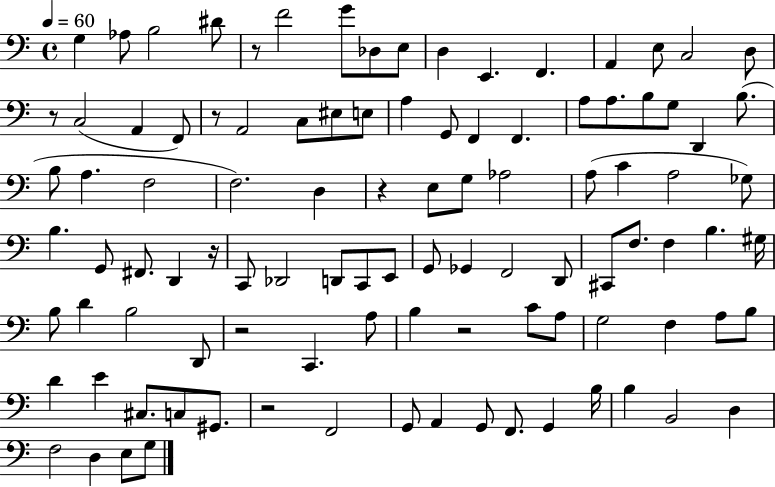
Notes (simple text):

G3/q Ab3/e B3/h D#4/e R/e F4/h G4/e Db3/e E3/e D3/q E2/q. F2/q. A2/q E3/e C3/h D3/e R/e C3/h A2/q F2/e R/e A2/h C3/e E#3/e E3/e A3/q G2/e F2/q F2/q. A3/e A3/e. B3/e G3/e D2/q B3/e. B3/e A3/q. F3/h F3/h. D3/q R/q E3/e G3/e Ab3/h A3/e C4/q A3/h Gb3/e B3/q. G2/e F#2/e. D2/q R/s C2/e Db2/h D2/e C2/e E2/e G2/e Gb2/q F2/h D2/e C#2/e F3/e. F3/q B3/q. G#3/s B3/e D4/q B3/h D2/e R/h C2/q. A3/e B3/q R/h C4/e A3/e G3/h F3/q A3/e B3/e D4/q E4/q C#3/e. C3/e G#2/e. R/h F2/h G2/e A2/q G2/e F2/e. G2/q B3/s B3/q B2/h D3/q F3/h D3/q E3/e G3/e